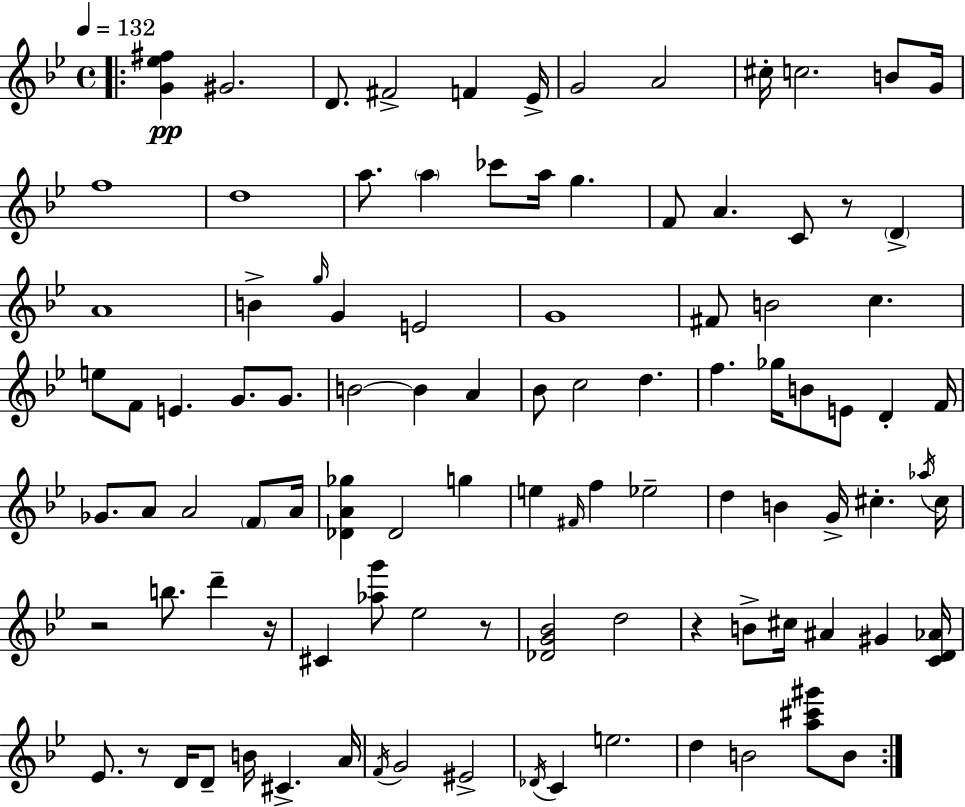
{
  \clef treble
  \time 4/4
  \defaultTimeSignature
  \key g \minor
  \tempo 4 = 132
  \repeat volta 2 { \bar ".|:" <g' ees'' fis''>4\pp gis'2. | d'8. fis'2-> f'4 ees'16-> | g'2 a'2 | cis''16-. c''2. b'8 g'16 | \break f''1 | d''1 | a''8. \parenthesize a''4 ces'''8 a''16 g''4. | f'8 a'4. c'8 r8 \parenthesize d'4-> | \break a'1 | b'4-> \grace { g''16 } g'4 e'2 | g'1 | fis'8 b'2 c''4. | \break e''8 f'8 e'4. g'8. g'8. | b'2~ b'4 a'4 | bes'8 c''2 d''4. | f''4. ges''16 b'8 e'8 d'4-. f'16 | \break ges'8. a'8 a'2 \parenthesize f'8 a'16 | <des' a' ges''>4 des'2 g''4 | e''4 \grace { fis'16 } f''4 ees''2-- | d''4 b'4 g'16-> cis''4.-. \acciaccatura { aes''16 } cis''16 | \break r2 b''8. d'''4-- r16 | cis'4 <aes'' g'''>8 ees''2 r8 | <des' g' bes'>2 d''2 | r4 b'8-> cis''16 ais'4 gis'4 <c' d' aes'>16 | \break ees'8. r8 d'16 d'8-- b'16 cis'4.-> a'16 | \acciaccatura { f'16 } g'2 eis'2-> | \acciaccatura { des'16 } c'4 e''2. | d''4 b'2 <a'' cis''' gis'''>8 b'8 | \break }
}